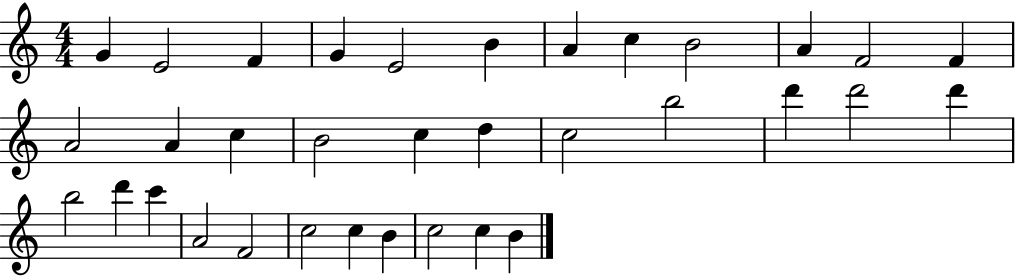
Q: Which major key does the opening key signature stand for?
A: C major